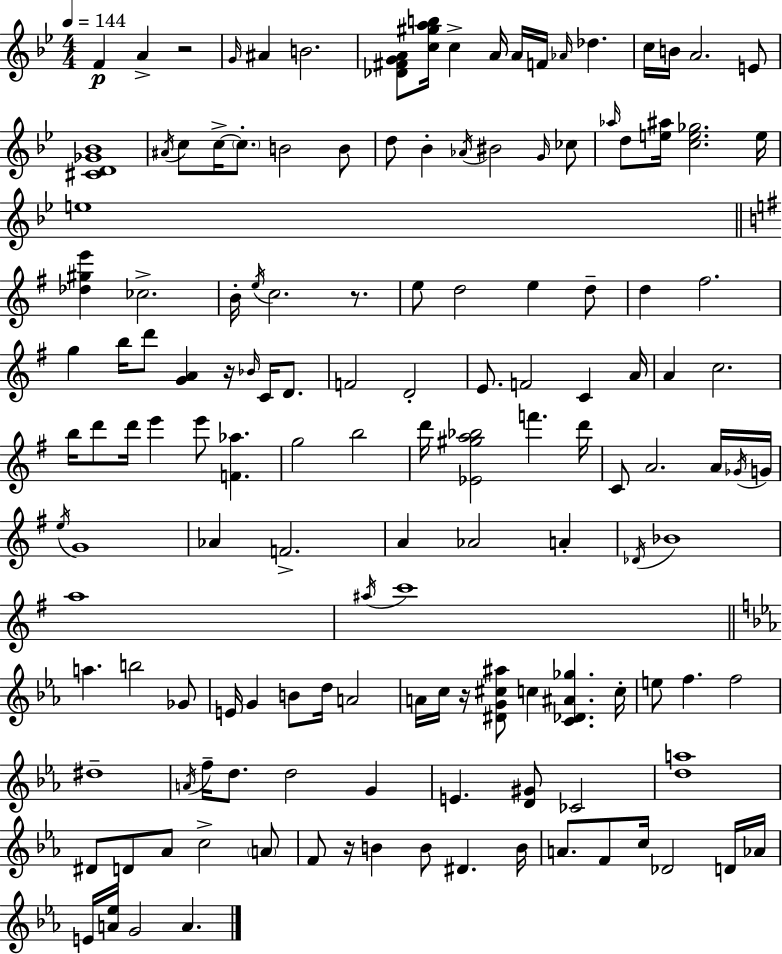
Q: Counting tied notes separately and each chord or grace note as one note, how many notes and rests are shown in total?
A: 143